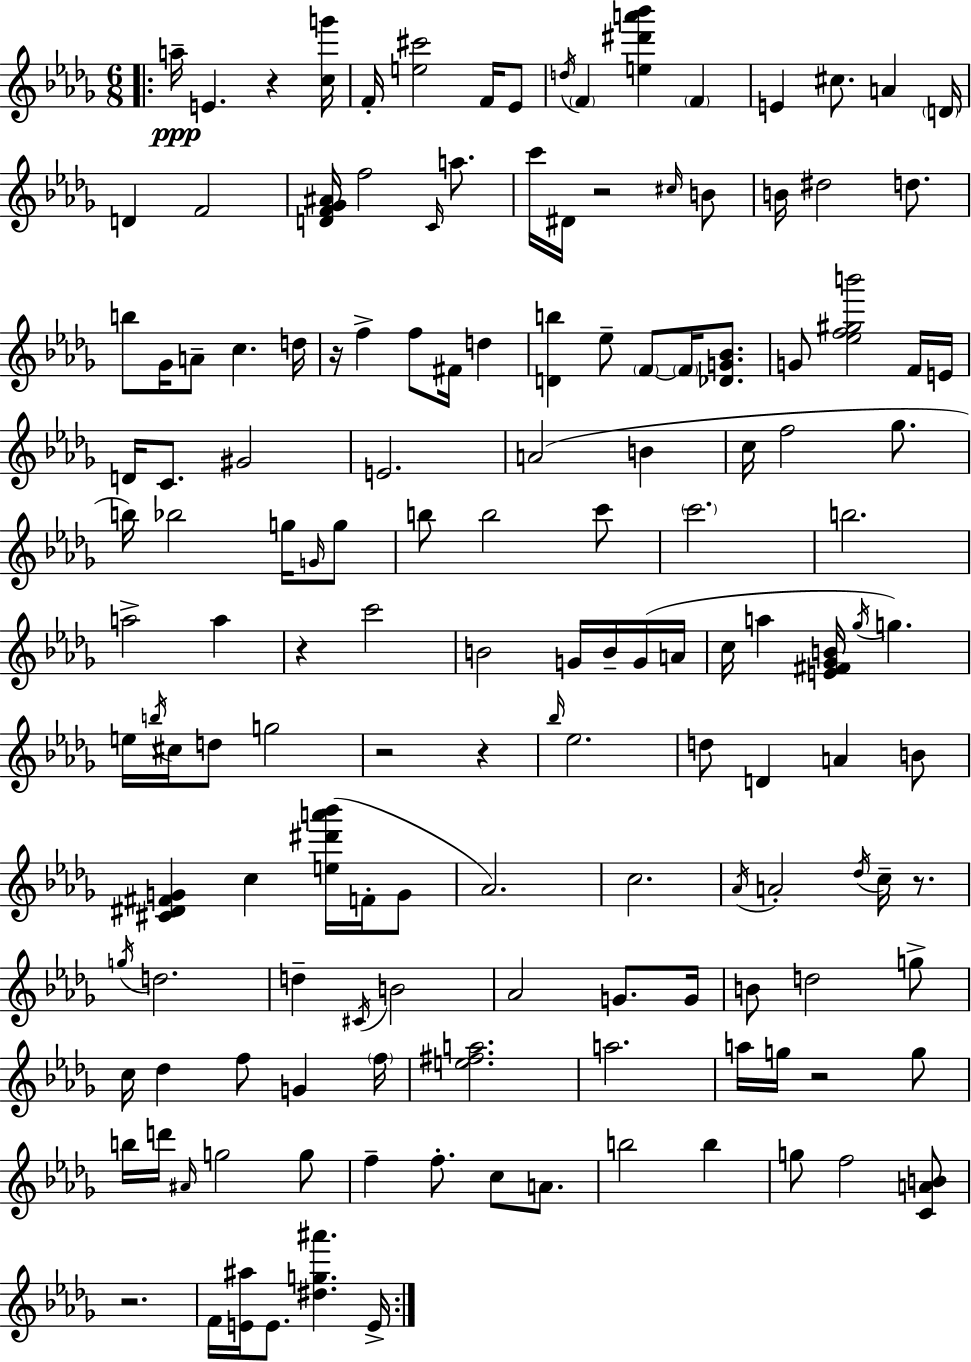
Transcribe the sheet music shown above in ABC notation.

X:1
T:
M:6/8
L:1/8
K:Bbm
|: !ppp!!tenuto!=a/2 =E3 z2 [c=g']/2 | .F/2 [=e^c']4 F/2 _E | {/=d/2} F2 [=e^d'=a'b']2 F2 | =E2 ^c3/2 =A2 =D/2 |
=D2 F4 | [=DFG^A]/2 f4 {C/2} =a3/2 | c'/2 ^D/2 z4 {^c/2} =B | =B/2 ^d4 =d3/2 |
=b G/2 !tenuto!=A c3 =d/2 | z/2 !accent!f2 f ^F/2 =d2 | [=D=b]2 !tenuto!e F- F/2 [_D=G_B]3/2 | =G [ef^g=b']4 F/2 =E/2 |
=D/2 C3/2 ^G4 | =E6 | (=A4 =B2 | c/2 f4 g3/2 |
=b/2) _b4 =g/2 {=G/2} =g | =b =b4 c' | c'6 | =b6 |
!accent!=a4 =a2 | z2 c'4 | =B4 =G/2 !tenuto!=B/2 (=G/2 =A/2 | c/2 =a2 [=E^FG=B]/2 {/g/2} =g3) |
=e/2 {/=b/2} ^c/2 =d =g4 | z4 z2 | {b/2} e6 | =d =D2 =A2 =B |
[^C^D^F=G]2 =c2 ([=e^d'=a'b']/2 .=F/2 =G | A6) | c6 | {/A/2} .=A4 {/d/2} !tenuto!c/2 z3/2 |
{/=g/2} =d6 | !tenuto!=d2 {/^C/2} =B4 | A4 =G3/2 =G/2 | =B =d4 !accent!=g |
c/2 d2 f =G2 f/2 | [=e^f=a]6 | =a6 | =a/2 =g/2 z4 =g |
=b/2 =d'/2 {^A/2} =g4 =g | !tenuto!f2 .f3/2 c =A3/2 | =b4 =b2 | =g f4 [C=A=B] |
z6 | F/2 [=E^a]/2 =E3/2 [^d=g^a']3 !accent!=E/2 :|